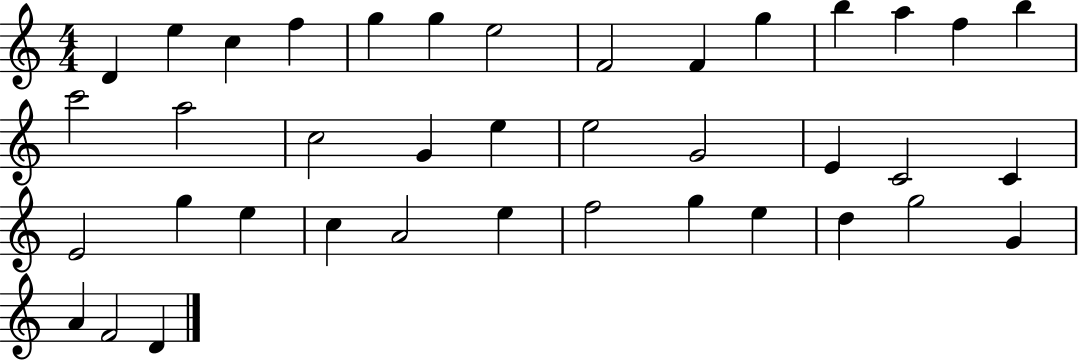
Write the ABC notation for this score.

X:1
T:
M:4/4
L:1/8
K:C
D2 e2 c2 f2 | g2 g2 e4 | F4 F2 g2 | b2 a2 f2 b2 |
c'4 a4 | c4 G2 e2 | e4 G4 | E2 C4 C2 |
E4 g2 e2 | c2 A4 e2 | f4 g2 e2 | d2 g4 G2 |
A2 F4 D2 |]